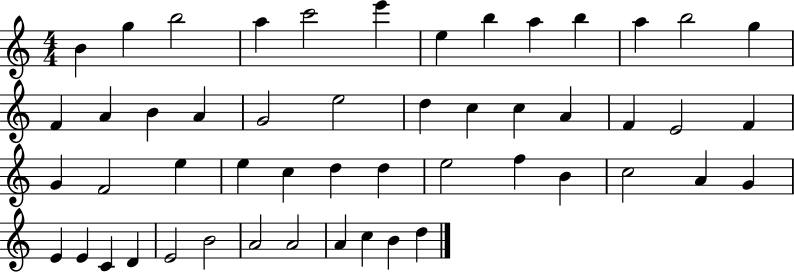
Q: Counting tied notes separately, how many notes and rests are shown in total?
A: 51